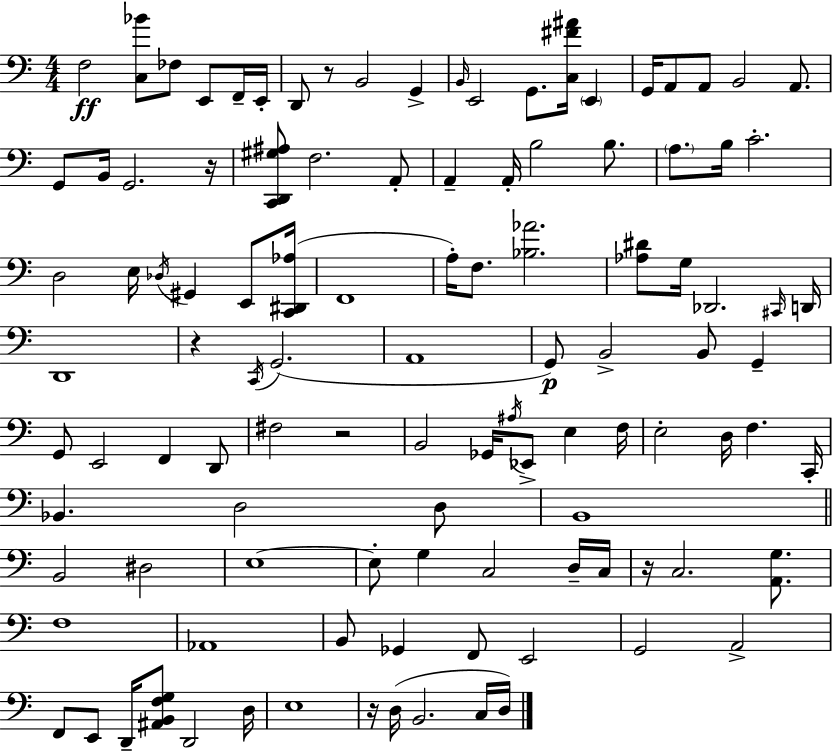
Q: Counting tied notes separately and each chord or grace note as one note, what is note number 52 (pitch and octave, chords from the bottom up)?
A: G2